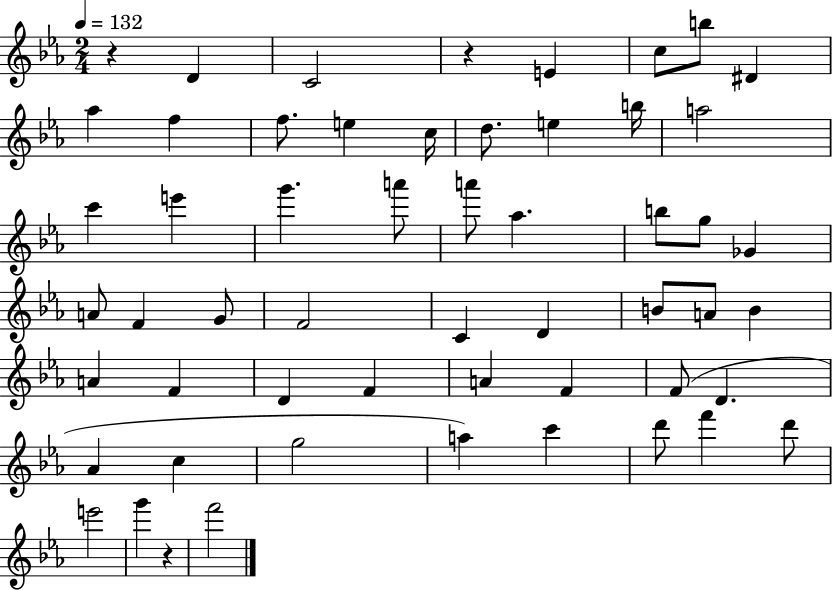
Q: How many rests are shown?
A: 3